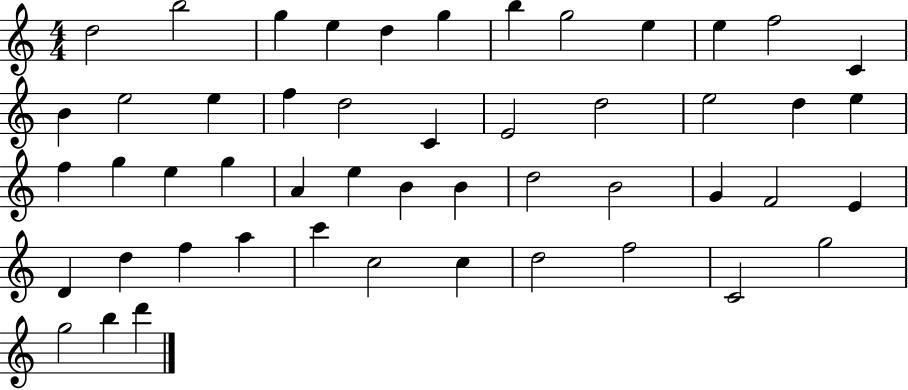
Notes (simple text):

D5/h B5/h G5/q E5/q D5/q G5/q B5/q G5/h E5/q E5/q F5/h C4/q B4/q E5/h E5/q F5/q D5/h C4/q E4/h D5/h E5/h D5/q E5/q F5/q G5/q E5/q G5/q A4/q E5/q B4/q B4/q D5/h B4/h G4/q F4/h E4/q D4/q D5/q F5/q A5/q C6/q C5/h C5/q D5/h F5/h C4/h G5/h G5/h B5/q D6/q